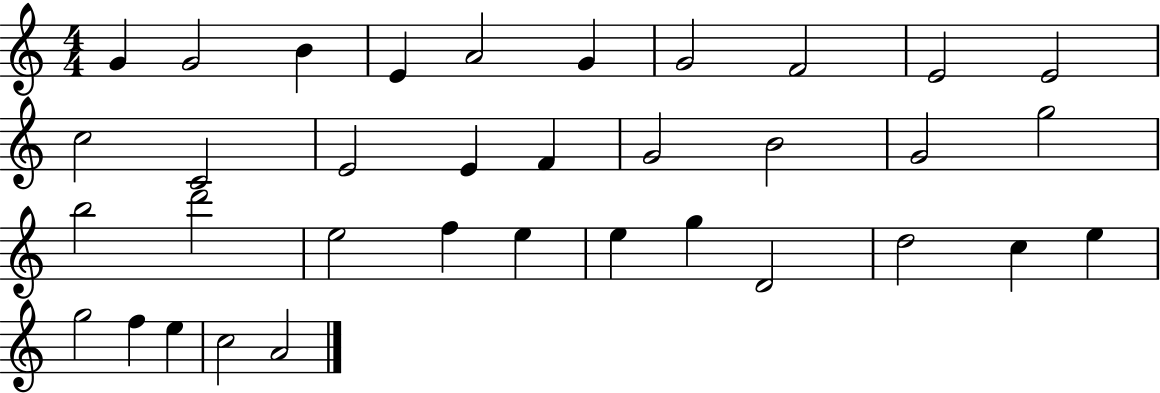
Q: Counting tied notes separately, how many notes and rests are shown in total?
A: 35